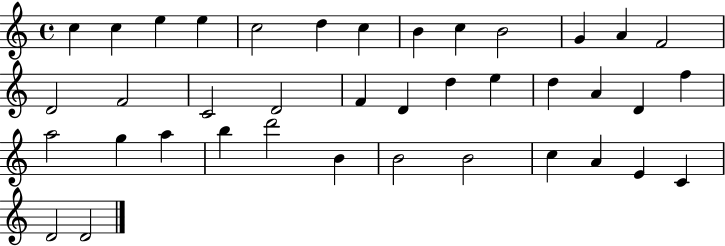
X:1
T:
M:C
L:1/8
K:C
c2 c2 e2 e2 | c4 d2 c2 | B2 c2 B4 | G2 A2 F4 |
D4 F4 | C4 D4 | F2 D2 d2 e2 | d2 A2 D2 f2 |
a4 g2 a2 | b2 d'4 B2 | B4 B4 | c2 A2 E2 C2 |
D4 D4 |]